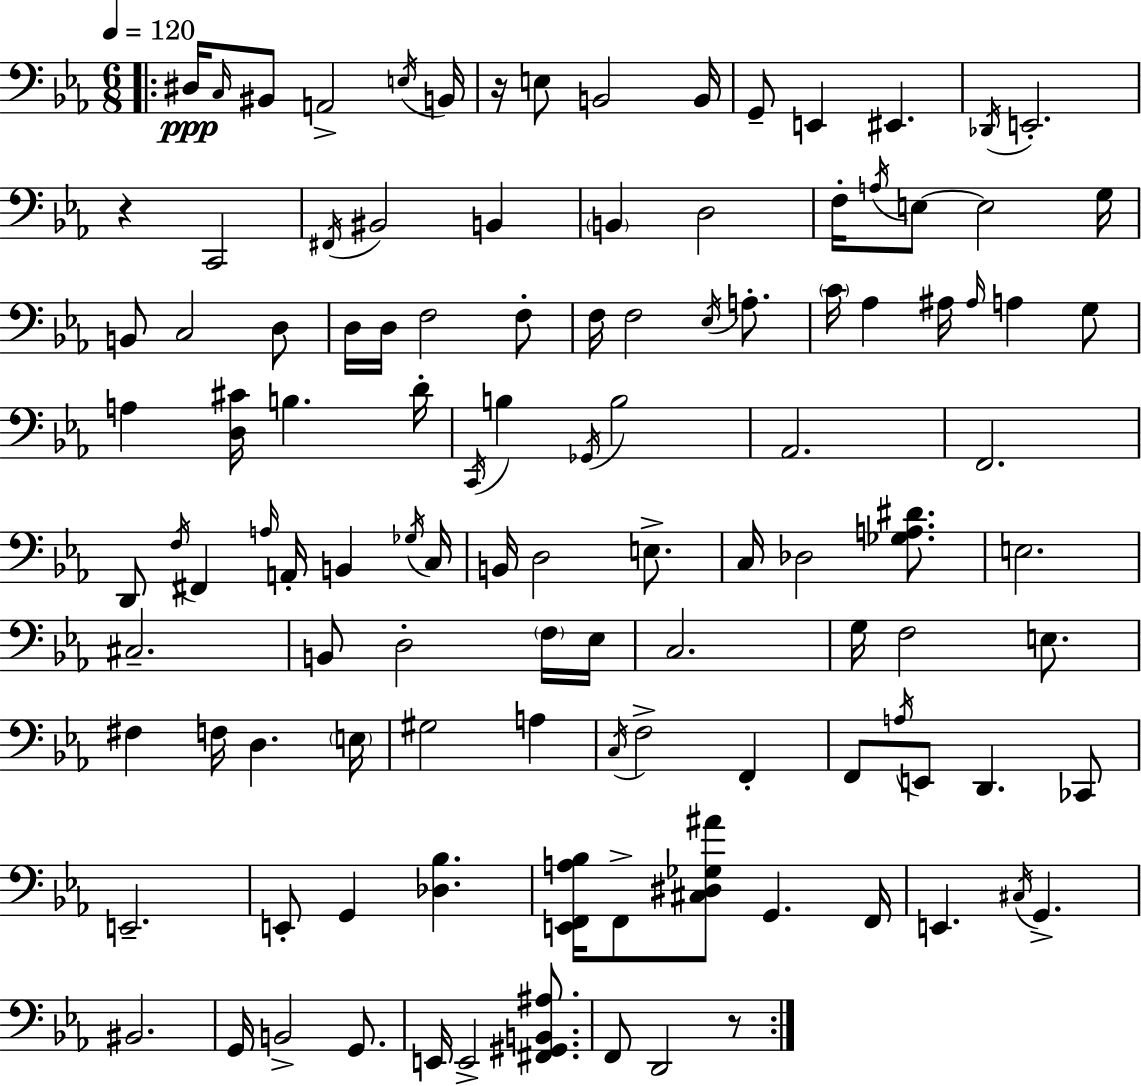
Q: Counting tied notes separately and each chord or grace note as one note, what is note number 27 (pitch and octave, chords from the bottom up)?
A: C3